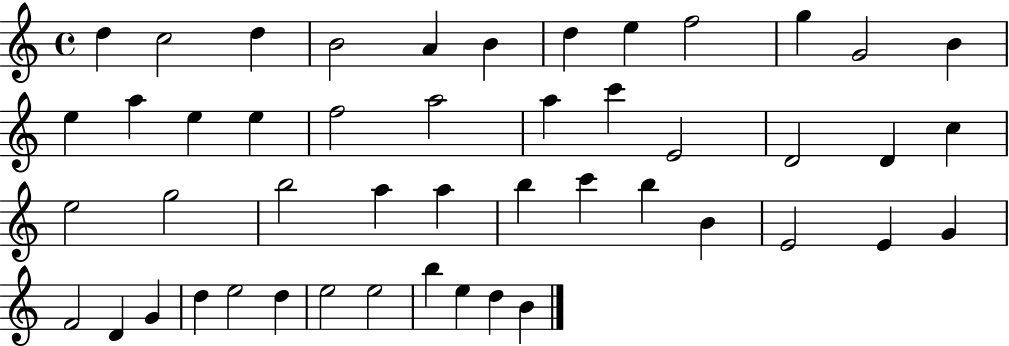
X:1
T:
M:C
L:1/8
K:C
d2 c4 d2 | B4 A2 B2 | d2 e2 f4 | g2 G4 B2 |
e2 a2 e2 e2 | f4 a4 | a2 c'2 E4 | D4 D2 c2 |
e4 g4 | b4 a2 a2 | b2 c'2 b2 B2 | E4 E2 G2 |
F4 D2 G2 | d2 e4 d2 | e4 e4 | b2 e2 d2 B2 |]